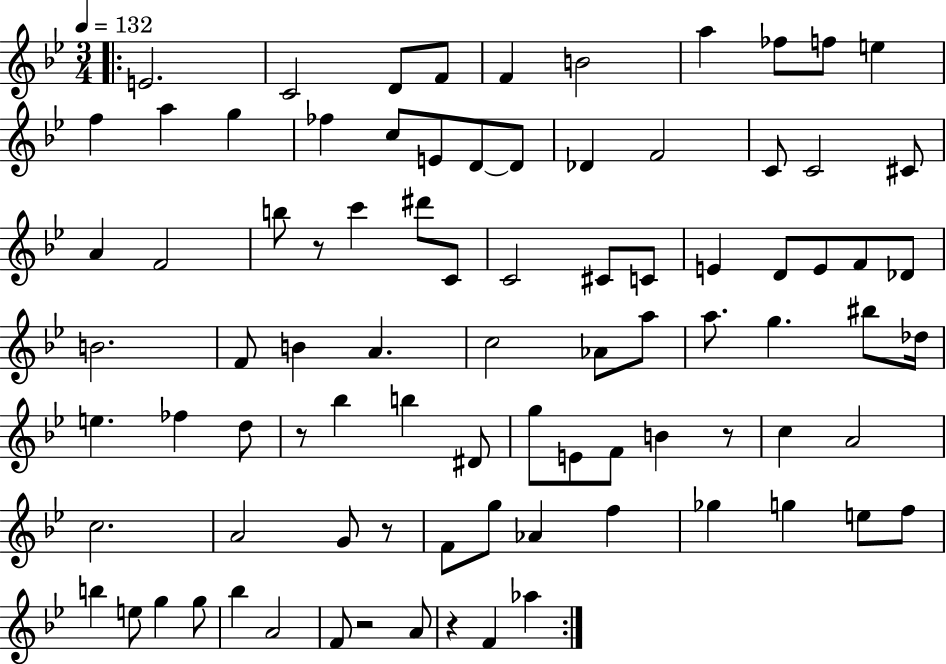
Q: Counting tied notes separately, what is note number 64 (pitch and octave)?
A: F4